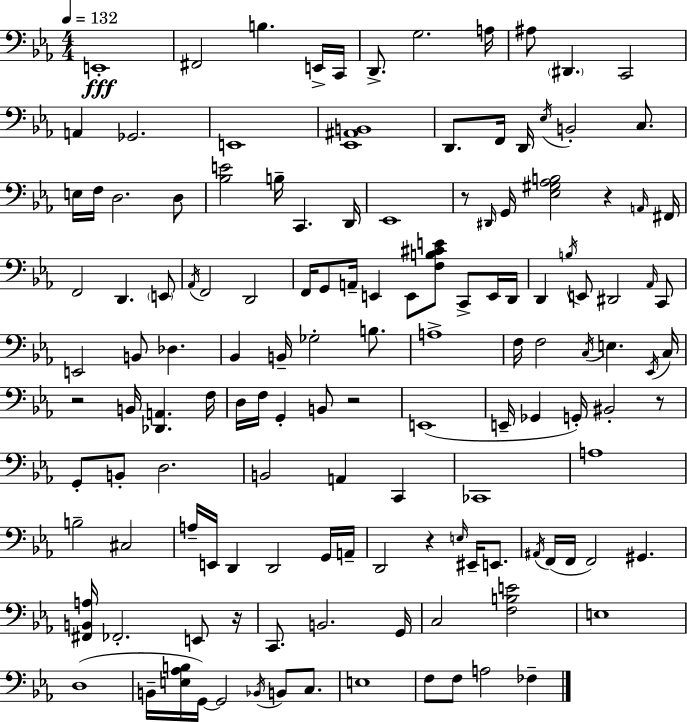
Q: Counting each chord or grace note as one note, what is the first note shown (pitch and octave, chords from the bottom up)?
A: E2